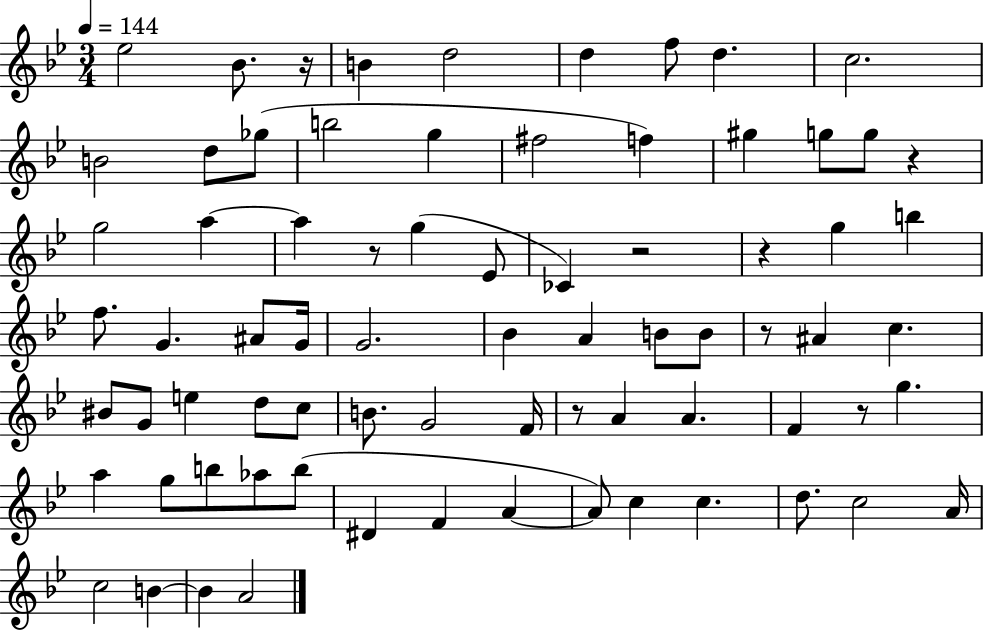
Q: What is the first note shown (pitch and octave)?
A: Eb5